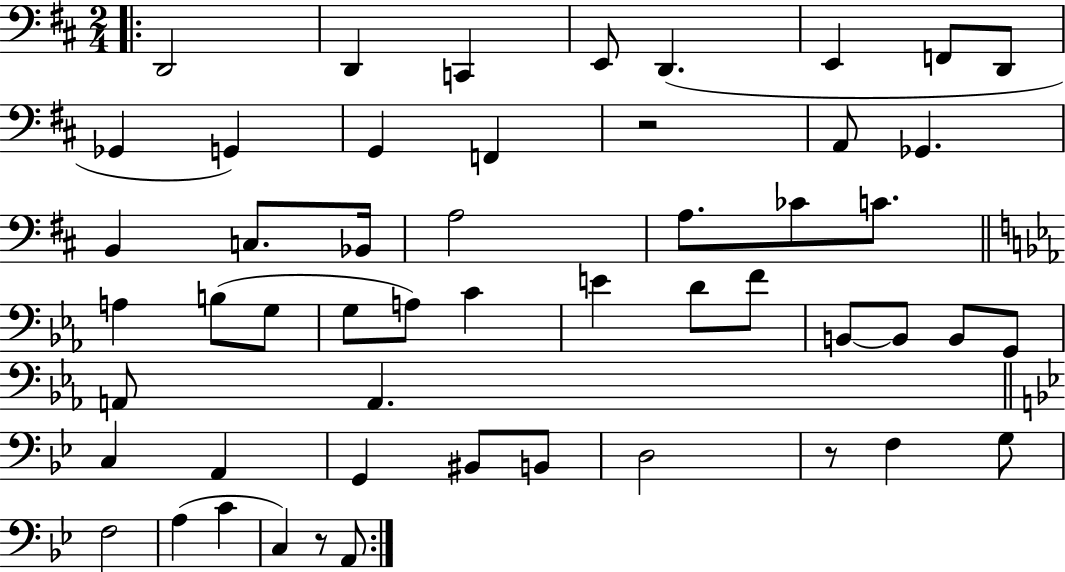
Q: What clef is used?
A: bass